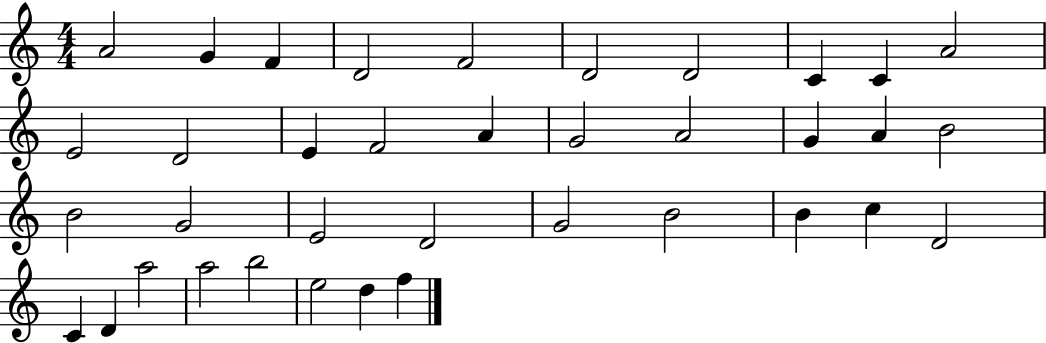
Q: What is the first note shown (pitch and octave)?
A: A4